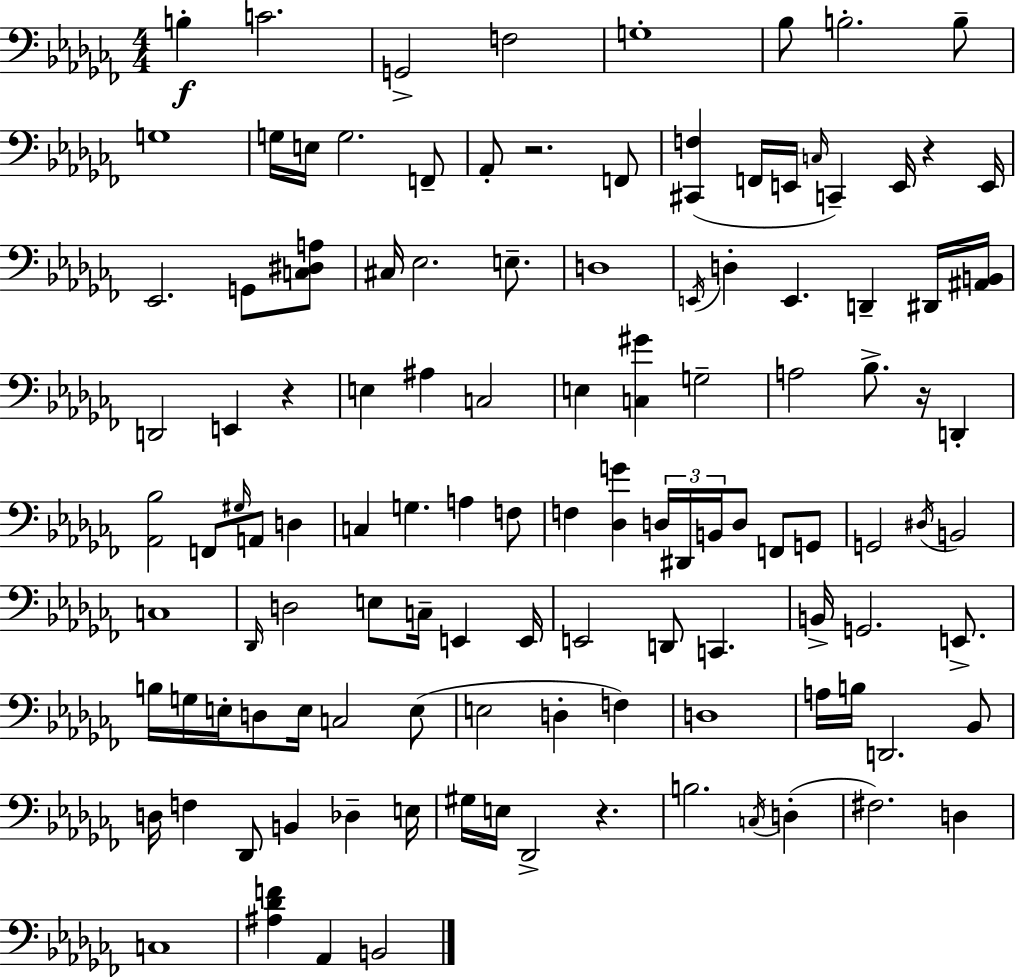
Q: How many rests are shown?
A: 5